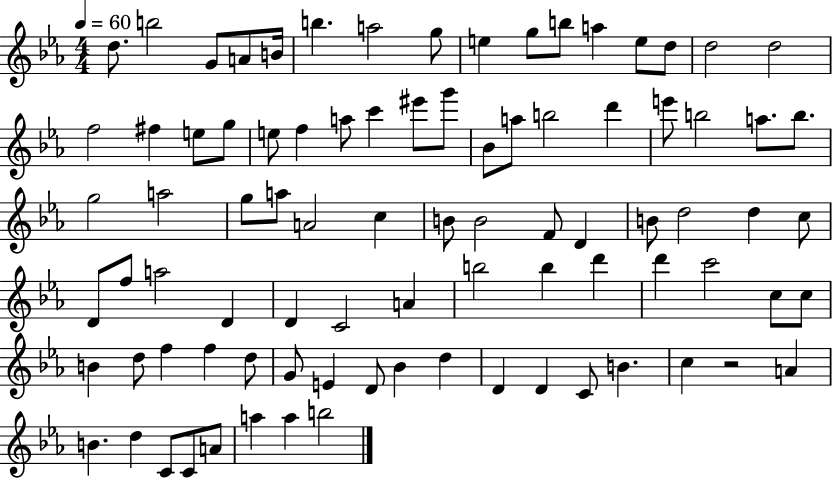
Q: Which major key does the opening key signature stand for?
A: Eb major